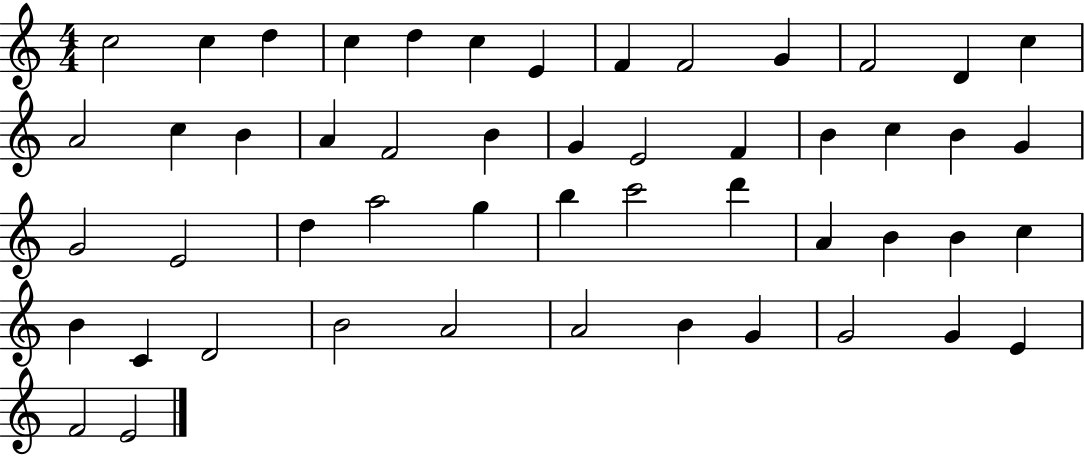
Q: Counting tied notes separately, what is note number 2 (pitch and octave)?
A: C5